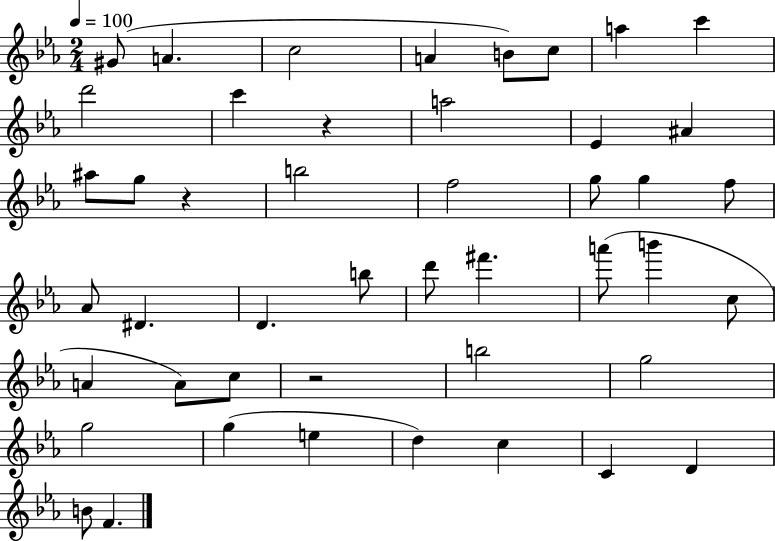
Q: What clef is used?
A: treble